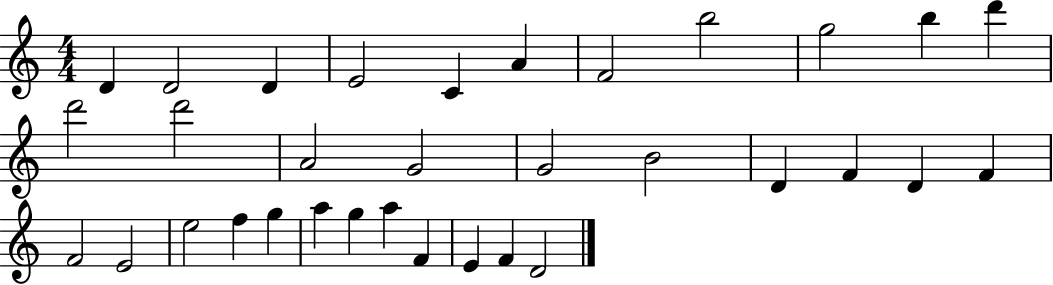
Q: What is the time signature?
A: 4/4